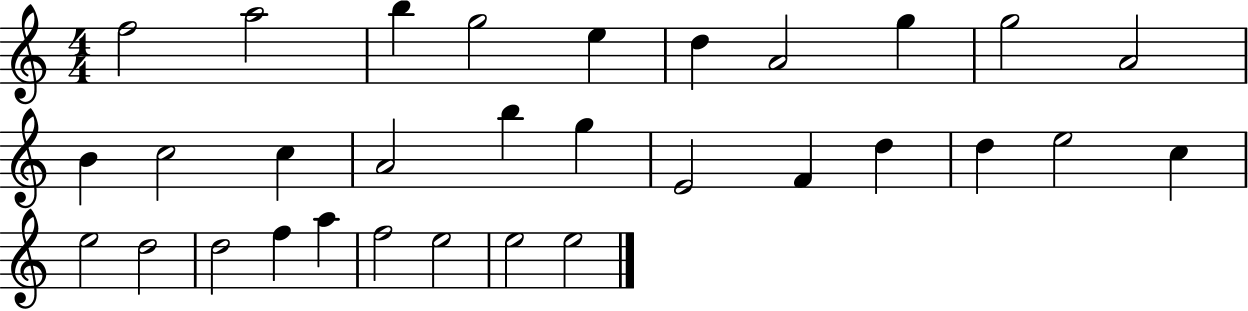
{
  \clef treble
  \numericTimeSignature
  \time 4/4
  \key c \major
  f''2 a''2 | b''4 g''2 e''4 | d''4 a'2 g''4 | g''2 a'2 | \break b'4 c''2 c''4 | a'2 b''4 g''4 | e'2 f'4 d''4 | d''4 e''2 c''4 | \break e''2 d''2 | d''2 f''4 a''4 | f''2 e''2 | e''2 e''2 | \break \bar "|."
}